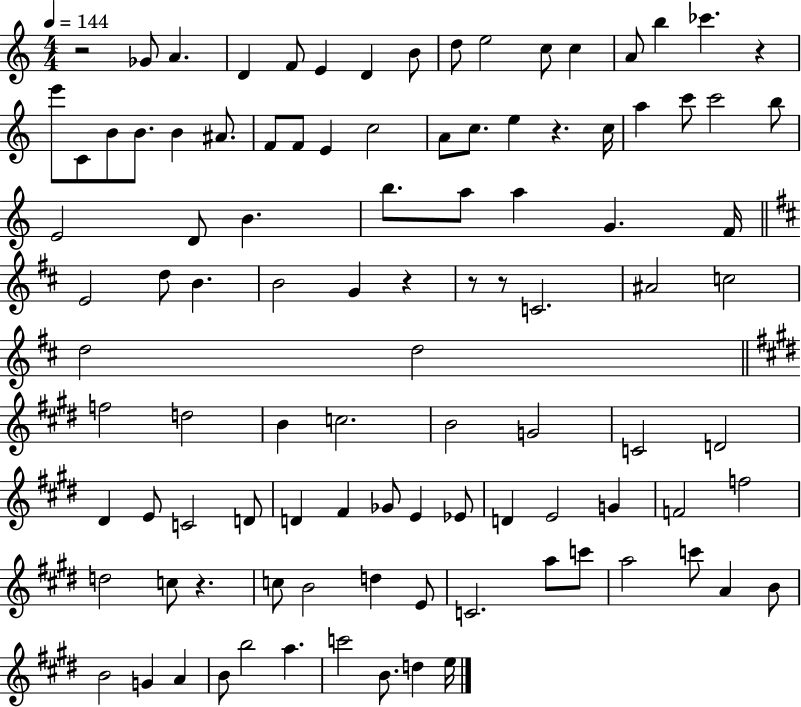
{
  \clef treble
  \numericTimeSignature
  \time 4/4
  \key c \major
  \tempo 4 = 144
  r2 ges'8 a'4. | d'4 f'8 e'4 d'4 b'8 | d''8 e''2 c''8 c''4 | a'8 b''4 ces'''4. r4 | \break e'''8 c'8 b'8 b'8. b'4 ais'8. | f'8 f'8 e'4 c''2 | a'8 c''8. e''4 r4. c''16 | a''4 c'''8 c'''2 b''8 | \break e'2 d'8 b'4. | b''8. a''8 a''4 g'4. f'16 | \bar "||" \break \key d \major e'2 d''8 b'4. | b'2 g'4 r4 | r8 r8 c'2. | ais'2 c''2 | \break d''2 d''2 | \bar "||" \break \key e \major f''2 d''2 | b'4 c''2. | b'2 g'2 | c'2 d'2 | \break dis'4 e'8 c'2 d'8 | d'4 fis'4 ges'8 e'4 ees'8 | d'4 e'2 g'4 | f'2 f''2 | \break d''2 c''8 r4. | c''8 b'2 d''4 e'8 | c'2. a''8 c'''8 | a''2 c'''8 a'4 b'8 | \break b'2 g'4 a'4 | b'8 b''2 a''4. | c'''2 b'8. d''4 e''16 | \bar "|."
}